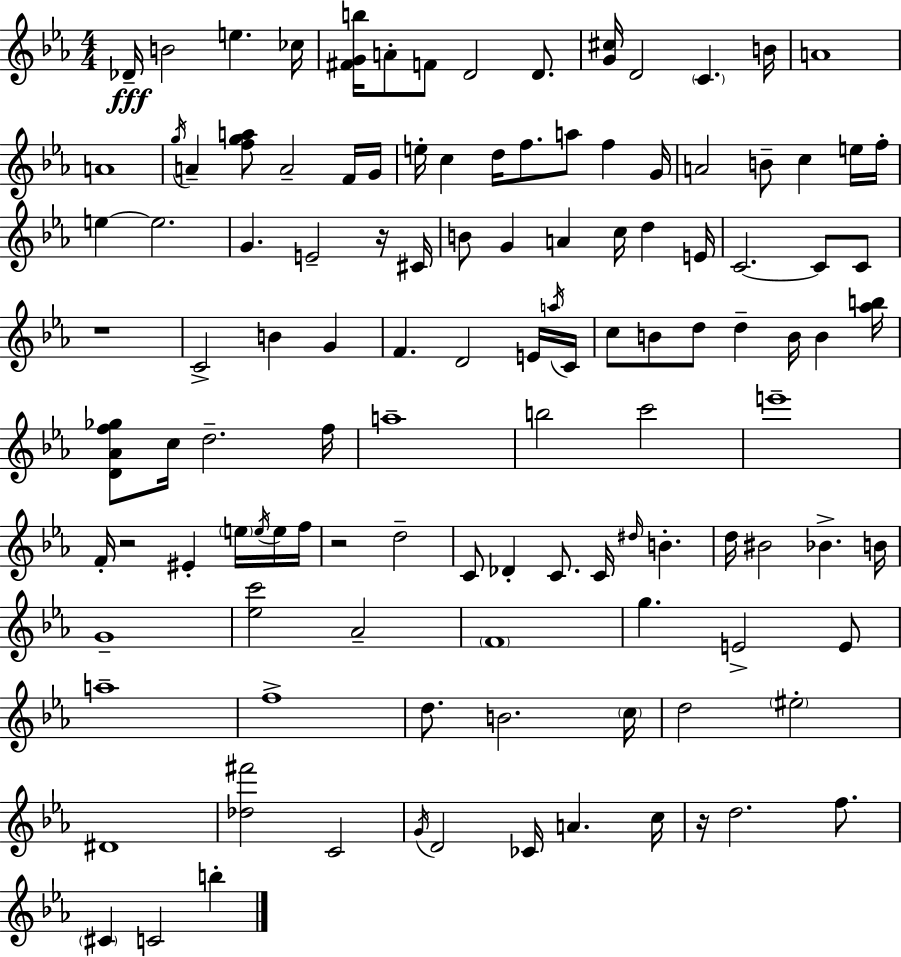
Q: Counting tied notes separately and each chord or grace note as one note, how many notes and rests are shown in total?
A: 119